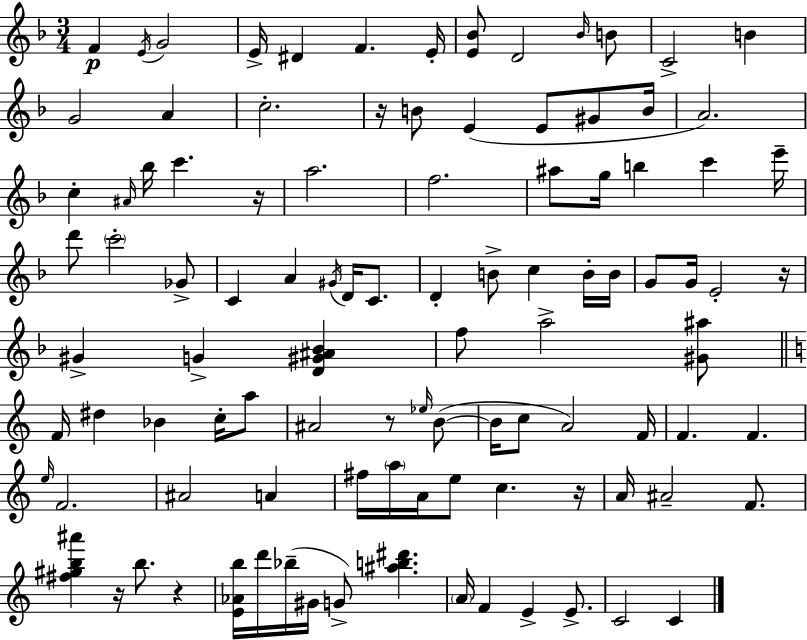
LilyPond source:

{
  \clef treble
  \numericTimeSignature
  \time 3/4
  \key f \major
  f'4\p \acciaccatura { e'16 } g'2 | e'16-> dis'4 f'4. e'16-. | <e' bes'>8 d'2 \grace { bes'16 } b'8 | c'2-> b'4 | \break g'2 a'4 | c''2.-. | r16 b'8 e'4( e'8 gis'8 b'16 | a'2.) | \break c''4-. \grace { ais'16 } bes''16 c'''4. r16 | a''2. | f''2. | ais''8 g''16 b''4 c'''4 e'''16-- | \break d'''8 \parenthesize c'''2-. ges'8-> | c'4 a'4 \acciaccatura { gis'16 } d'16 c'8. | d'4-. b'8-> c''4 b'16-. b'16 | g'8 g'16 e'2-. r16 | \break gis'4-> g'4-> <d' gis' ais' bes'>4 | f''8 a''2-> <gis' ais''>8 | \bar "||" \break \key c \major f'16 dis''4 bes'4 c''16-. a''8 | ais'2 r8 \grace { ees''16 } b'8~( | b'16 c''8 a'2) f'16 | f'4. f'4. | \break \grace { e''16 } f'2. | ais'2 a'4 | fis''16 \parenthesize a''16 a'16 e''8 c''4. r16 | a'16 ais'2-- f'8. | \break <fis'' gis'' b'' ais'''>4 r16 b''8. r4 | <e' aes' b''>16 d'''16 bes''16--( gis'16 g'8->) <ais'' b'' dis'''>4. | \parenthesize a'16 f'4 e'4-> e'8.-> | c'2 c'4 | \break \bar "|."
}